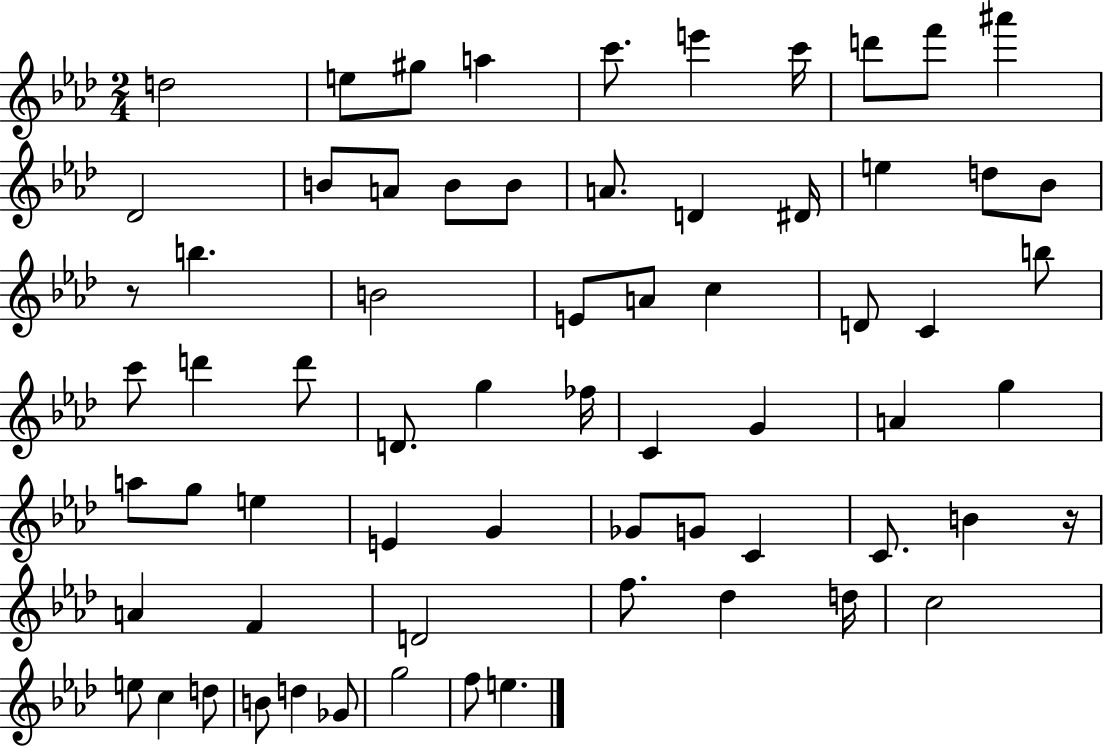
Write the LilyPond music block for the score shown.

{
  \clef treble
  \numericTimeSignature
  \time 2/4
  \key aes \major
  d''2 | e''8 gis''8 a''4 | c'''8. e'''4 c'''16 | d'''8 f'''8 ais'''4 | \break des'2 | b'8 a'8 b'8 b'8 | a'8. d'4 dis'16 | e''4 d''8 bes'8 | \break r8 b''4. | b'2 | e'8 a'8 c''4 | d'8 c'4 b''8 | \break c'''8 d'''4 d'''8 | d'8. g''4 fes''16 | c'4 g'4 | a'4 g''4 | \break a''8 g''8 e''4 | e'4 g'4 | ges'8 g'8 c'4 | c'8. b'4 r16 | \break a'4 f'4 | d'2 | f''8. des''4 d''16 | c''2 | \break e''8 c''4 d''8 | b'8 d''4 ges'8 | g''2 | f''8 e''4. | \break \bar "|."
}